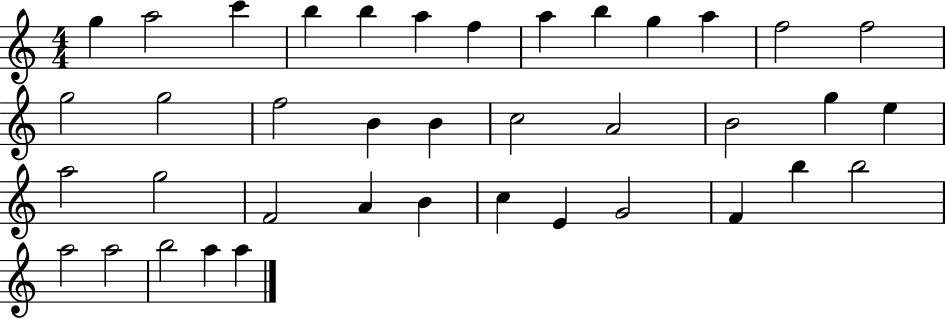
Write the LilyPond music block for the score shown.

{
  \clef treble
  \numericTimeSignature
  \time 4/4
  \key c \major
  g''4 a''2 c'''4 | b''4 b''4 a''4 f''4 | a''4 b''4 g''4 a''4 | f''2 f''2 | \break g''2 g''2 | f''2 b'4 b'4 | c''2 a'2 | b'2 g''4 e''4 | \break a''2 g''2 | f'2 a'4 b'4 | c''4 e'4 g'2 | f'4 b''4 b''2 | \break a''2 a''2 | b''2 a''4 a''4 | \bar "|."
}